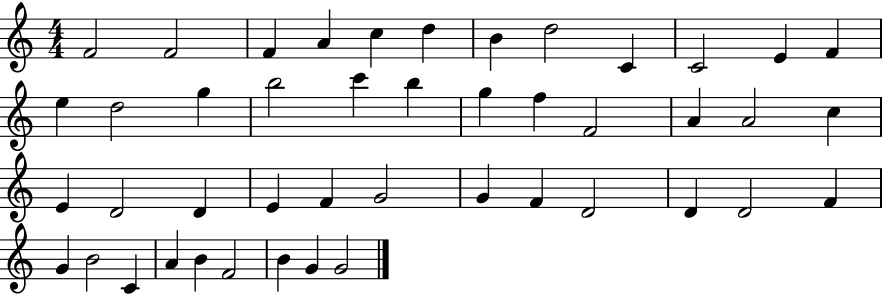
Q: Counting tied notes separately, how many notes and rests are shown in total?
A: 45